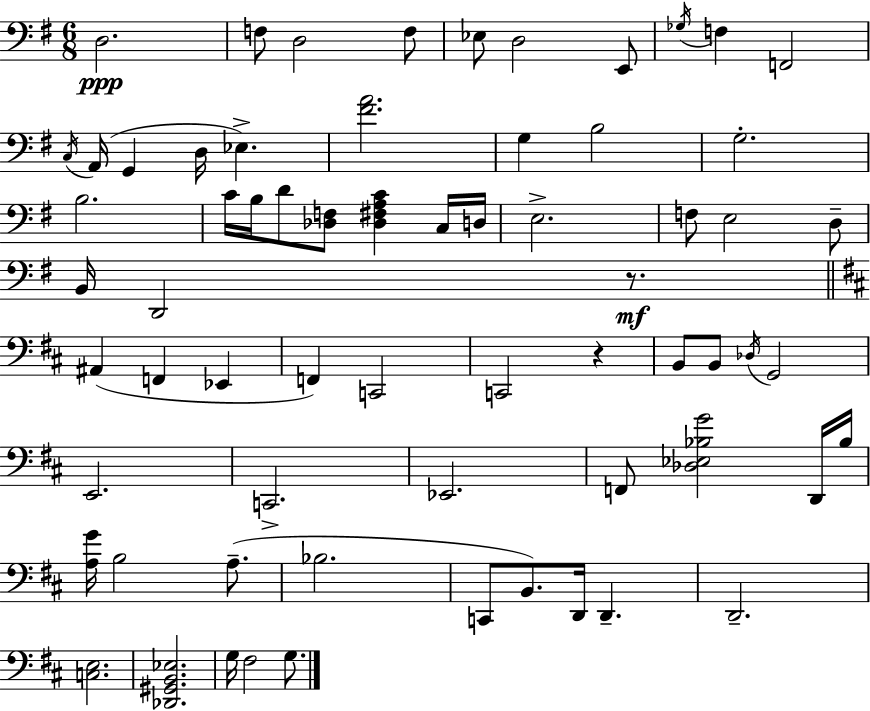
{
  \clef bass
  \numericTimeSignature
  \time 6/8
  \key e \minor
  d2.\ppp | f8 d2 f8 | ees8 d2 e,8 | \acciaccatura { ges16 } f4 f,2 | \break \acciaccatura { c16 } a,16( g,4 d16 ees4.->) | <fis' a'>2. | g4 b2 | g2.-. | \break b2. | c'16 b16 d'8 <des f>8 <des fis a c'>4 c16 d16 | e2.-> | f8 e2 d8-- | \break b,16 d,2 r8.\mf | \bar "||" \break \key d \major ais,4( f,4 ees,4 | f,4) c,2 | c,2 r4 | b,8 b,8 \acciaccatura { des16 } g,2 | \break e,2. | c,2.-> | ees,2. | f,8 <des ees bes g'>2 d,16 bes16 | \break <a g'>16 b2 a8.--( | bes2. | c,8 b,8.) d,16 d,4.-- | d,2.-- | \break <c e>2. | <des, gis, b, ees>2. | g16 fis2 g8. | \bar "|."
}